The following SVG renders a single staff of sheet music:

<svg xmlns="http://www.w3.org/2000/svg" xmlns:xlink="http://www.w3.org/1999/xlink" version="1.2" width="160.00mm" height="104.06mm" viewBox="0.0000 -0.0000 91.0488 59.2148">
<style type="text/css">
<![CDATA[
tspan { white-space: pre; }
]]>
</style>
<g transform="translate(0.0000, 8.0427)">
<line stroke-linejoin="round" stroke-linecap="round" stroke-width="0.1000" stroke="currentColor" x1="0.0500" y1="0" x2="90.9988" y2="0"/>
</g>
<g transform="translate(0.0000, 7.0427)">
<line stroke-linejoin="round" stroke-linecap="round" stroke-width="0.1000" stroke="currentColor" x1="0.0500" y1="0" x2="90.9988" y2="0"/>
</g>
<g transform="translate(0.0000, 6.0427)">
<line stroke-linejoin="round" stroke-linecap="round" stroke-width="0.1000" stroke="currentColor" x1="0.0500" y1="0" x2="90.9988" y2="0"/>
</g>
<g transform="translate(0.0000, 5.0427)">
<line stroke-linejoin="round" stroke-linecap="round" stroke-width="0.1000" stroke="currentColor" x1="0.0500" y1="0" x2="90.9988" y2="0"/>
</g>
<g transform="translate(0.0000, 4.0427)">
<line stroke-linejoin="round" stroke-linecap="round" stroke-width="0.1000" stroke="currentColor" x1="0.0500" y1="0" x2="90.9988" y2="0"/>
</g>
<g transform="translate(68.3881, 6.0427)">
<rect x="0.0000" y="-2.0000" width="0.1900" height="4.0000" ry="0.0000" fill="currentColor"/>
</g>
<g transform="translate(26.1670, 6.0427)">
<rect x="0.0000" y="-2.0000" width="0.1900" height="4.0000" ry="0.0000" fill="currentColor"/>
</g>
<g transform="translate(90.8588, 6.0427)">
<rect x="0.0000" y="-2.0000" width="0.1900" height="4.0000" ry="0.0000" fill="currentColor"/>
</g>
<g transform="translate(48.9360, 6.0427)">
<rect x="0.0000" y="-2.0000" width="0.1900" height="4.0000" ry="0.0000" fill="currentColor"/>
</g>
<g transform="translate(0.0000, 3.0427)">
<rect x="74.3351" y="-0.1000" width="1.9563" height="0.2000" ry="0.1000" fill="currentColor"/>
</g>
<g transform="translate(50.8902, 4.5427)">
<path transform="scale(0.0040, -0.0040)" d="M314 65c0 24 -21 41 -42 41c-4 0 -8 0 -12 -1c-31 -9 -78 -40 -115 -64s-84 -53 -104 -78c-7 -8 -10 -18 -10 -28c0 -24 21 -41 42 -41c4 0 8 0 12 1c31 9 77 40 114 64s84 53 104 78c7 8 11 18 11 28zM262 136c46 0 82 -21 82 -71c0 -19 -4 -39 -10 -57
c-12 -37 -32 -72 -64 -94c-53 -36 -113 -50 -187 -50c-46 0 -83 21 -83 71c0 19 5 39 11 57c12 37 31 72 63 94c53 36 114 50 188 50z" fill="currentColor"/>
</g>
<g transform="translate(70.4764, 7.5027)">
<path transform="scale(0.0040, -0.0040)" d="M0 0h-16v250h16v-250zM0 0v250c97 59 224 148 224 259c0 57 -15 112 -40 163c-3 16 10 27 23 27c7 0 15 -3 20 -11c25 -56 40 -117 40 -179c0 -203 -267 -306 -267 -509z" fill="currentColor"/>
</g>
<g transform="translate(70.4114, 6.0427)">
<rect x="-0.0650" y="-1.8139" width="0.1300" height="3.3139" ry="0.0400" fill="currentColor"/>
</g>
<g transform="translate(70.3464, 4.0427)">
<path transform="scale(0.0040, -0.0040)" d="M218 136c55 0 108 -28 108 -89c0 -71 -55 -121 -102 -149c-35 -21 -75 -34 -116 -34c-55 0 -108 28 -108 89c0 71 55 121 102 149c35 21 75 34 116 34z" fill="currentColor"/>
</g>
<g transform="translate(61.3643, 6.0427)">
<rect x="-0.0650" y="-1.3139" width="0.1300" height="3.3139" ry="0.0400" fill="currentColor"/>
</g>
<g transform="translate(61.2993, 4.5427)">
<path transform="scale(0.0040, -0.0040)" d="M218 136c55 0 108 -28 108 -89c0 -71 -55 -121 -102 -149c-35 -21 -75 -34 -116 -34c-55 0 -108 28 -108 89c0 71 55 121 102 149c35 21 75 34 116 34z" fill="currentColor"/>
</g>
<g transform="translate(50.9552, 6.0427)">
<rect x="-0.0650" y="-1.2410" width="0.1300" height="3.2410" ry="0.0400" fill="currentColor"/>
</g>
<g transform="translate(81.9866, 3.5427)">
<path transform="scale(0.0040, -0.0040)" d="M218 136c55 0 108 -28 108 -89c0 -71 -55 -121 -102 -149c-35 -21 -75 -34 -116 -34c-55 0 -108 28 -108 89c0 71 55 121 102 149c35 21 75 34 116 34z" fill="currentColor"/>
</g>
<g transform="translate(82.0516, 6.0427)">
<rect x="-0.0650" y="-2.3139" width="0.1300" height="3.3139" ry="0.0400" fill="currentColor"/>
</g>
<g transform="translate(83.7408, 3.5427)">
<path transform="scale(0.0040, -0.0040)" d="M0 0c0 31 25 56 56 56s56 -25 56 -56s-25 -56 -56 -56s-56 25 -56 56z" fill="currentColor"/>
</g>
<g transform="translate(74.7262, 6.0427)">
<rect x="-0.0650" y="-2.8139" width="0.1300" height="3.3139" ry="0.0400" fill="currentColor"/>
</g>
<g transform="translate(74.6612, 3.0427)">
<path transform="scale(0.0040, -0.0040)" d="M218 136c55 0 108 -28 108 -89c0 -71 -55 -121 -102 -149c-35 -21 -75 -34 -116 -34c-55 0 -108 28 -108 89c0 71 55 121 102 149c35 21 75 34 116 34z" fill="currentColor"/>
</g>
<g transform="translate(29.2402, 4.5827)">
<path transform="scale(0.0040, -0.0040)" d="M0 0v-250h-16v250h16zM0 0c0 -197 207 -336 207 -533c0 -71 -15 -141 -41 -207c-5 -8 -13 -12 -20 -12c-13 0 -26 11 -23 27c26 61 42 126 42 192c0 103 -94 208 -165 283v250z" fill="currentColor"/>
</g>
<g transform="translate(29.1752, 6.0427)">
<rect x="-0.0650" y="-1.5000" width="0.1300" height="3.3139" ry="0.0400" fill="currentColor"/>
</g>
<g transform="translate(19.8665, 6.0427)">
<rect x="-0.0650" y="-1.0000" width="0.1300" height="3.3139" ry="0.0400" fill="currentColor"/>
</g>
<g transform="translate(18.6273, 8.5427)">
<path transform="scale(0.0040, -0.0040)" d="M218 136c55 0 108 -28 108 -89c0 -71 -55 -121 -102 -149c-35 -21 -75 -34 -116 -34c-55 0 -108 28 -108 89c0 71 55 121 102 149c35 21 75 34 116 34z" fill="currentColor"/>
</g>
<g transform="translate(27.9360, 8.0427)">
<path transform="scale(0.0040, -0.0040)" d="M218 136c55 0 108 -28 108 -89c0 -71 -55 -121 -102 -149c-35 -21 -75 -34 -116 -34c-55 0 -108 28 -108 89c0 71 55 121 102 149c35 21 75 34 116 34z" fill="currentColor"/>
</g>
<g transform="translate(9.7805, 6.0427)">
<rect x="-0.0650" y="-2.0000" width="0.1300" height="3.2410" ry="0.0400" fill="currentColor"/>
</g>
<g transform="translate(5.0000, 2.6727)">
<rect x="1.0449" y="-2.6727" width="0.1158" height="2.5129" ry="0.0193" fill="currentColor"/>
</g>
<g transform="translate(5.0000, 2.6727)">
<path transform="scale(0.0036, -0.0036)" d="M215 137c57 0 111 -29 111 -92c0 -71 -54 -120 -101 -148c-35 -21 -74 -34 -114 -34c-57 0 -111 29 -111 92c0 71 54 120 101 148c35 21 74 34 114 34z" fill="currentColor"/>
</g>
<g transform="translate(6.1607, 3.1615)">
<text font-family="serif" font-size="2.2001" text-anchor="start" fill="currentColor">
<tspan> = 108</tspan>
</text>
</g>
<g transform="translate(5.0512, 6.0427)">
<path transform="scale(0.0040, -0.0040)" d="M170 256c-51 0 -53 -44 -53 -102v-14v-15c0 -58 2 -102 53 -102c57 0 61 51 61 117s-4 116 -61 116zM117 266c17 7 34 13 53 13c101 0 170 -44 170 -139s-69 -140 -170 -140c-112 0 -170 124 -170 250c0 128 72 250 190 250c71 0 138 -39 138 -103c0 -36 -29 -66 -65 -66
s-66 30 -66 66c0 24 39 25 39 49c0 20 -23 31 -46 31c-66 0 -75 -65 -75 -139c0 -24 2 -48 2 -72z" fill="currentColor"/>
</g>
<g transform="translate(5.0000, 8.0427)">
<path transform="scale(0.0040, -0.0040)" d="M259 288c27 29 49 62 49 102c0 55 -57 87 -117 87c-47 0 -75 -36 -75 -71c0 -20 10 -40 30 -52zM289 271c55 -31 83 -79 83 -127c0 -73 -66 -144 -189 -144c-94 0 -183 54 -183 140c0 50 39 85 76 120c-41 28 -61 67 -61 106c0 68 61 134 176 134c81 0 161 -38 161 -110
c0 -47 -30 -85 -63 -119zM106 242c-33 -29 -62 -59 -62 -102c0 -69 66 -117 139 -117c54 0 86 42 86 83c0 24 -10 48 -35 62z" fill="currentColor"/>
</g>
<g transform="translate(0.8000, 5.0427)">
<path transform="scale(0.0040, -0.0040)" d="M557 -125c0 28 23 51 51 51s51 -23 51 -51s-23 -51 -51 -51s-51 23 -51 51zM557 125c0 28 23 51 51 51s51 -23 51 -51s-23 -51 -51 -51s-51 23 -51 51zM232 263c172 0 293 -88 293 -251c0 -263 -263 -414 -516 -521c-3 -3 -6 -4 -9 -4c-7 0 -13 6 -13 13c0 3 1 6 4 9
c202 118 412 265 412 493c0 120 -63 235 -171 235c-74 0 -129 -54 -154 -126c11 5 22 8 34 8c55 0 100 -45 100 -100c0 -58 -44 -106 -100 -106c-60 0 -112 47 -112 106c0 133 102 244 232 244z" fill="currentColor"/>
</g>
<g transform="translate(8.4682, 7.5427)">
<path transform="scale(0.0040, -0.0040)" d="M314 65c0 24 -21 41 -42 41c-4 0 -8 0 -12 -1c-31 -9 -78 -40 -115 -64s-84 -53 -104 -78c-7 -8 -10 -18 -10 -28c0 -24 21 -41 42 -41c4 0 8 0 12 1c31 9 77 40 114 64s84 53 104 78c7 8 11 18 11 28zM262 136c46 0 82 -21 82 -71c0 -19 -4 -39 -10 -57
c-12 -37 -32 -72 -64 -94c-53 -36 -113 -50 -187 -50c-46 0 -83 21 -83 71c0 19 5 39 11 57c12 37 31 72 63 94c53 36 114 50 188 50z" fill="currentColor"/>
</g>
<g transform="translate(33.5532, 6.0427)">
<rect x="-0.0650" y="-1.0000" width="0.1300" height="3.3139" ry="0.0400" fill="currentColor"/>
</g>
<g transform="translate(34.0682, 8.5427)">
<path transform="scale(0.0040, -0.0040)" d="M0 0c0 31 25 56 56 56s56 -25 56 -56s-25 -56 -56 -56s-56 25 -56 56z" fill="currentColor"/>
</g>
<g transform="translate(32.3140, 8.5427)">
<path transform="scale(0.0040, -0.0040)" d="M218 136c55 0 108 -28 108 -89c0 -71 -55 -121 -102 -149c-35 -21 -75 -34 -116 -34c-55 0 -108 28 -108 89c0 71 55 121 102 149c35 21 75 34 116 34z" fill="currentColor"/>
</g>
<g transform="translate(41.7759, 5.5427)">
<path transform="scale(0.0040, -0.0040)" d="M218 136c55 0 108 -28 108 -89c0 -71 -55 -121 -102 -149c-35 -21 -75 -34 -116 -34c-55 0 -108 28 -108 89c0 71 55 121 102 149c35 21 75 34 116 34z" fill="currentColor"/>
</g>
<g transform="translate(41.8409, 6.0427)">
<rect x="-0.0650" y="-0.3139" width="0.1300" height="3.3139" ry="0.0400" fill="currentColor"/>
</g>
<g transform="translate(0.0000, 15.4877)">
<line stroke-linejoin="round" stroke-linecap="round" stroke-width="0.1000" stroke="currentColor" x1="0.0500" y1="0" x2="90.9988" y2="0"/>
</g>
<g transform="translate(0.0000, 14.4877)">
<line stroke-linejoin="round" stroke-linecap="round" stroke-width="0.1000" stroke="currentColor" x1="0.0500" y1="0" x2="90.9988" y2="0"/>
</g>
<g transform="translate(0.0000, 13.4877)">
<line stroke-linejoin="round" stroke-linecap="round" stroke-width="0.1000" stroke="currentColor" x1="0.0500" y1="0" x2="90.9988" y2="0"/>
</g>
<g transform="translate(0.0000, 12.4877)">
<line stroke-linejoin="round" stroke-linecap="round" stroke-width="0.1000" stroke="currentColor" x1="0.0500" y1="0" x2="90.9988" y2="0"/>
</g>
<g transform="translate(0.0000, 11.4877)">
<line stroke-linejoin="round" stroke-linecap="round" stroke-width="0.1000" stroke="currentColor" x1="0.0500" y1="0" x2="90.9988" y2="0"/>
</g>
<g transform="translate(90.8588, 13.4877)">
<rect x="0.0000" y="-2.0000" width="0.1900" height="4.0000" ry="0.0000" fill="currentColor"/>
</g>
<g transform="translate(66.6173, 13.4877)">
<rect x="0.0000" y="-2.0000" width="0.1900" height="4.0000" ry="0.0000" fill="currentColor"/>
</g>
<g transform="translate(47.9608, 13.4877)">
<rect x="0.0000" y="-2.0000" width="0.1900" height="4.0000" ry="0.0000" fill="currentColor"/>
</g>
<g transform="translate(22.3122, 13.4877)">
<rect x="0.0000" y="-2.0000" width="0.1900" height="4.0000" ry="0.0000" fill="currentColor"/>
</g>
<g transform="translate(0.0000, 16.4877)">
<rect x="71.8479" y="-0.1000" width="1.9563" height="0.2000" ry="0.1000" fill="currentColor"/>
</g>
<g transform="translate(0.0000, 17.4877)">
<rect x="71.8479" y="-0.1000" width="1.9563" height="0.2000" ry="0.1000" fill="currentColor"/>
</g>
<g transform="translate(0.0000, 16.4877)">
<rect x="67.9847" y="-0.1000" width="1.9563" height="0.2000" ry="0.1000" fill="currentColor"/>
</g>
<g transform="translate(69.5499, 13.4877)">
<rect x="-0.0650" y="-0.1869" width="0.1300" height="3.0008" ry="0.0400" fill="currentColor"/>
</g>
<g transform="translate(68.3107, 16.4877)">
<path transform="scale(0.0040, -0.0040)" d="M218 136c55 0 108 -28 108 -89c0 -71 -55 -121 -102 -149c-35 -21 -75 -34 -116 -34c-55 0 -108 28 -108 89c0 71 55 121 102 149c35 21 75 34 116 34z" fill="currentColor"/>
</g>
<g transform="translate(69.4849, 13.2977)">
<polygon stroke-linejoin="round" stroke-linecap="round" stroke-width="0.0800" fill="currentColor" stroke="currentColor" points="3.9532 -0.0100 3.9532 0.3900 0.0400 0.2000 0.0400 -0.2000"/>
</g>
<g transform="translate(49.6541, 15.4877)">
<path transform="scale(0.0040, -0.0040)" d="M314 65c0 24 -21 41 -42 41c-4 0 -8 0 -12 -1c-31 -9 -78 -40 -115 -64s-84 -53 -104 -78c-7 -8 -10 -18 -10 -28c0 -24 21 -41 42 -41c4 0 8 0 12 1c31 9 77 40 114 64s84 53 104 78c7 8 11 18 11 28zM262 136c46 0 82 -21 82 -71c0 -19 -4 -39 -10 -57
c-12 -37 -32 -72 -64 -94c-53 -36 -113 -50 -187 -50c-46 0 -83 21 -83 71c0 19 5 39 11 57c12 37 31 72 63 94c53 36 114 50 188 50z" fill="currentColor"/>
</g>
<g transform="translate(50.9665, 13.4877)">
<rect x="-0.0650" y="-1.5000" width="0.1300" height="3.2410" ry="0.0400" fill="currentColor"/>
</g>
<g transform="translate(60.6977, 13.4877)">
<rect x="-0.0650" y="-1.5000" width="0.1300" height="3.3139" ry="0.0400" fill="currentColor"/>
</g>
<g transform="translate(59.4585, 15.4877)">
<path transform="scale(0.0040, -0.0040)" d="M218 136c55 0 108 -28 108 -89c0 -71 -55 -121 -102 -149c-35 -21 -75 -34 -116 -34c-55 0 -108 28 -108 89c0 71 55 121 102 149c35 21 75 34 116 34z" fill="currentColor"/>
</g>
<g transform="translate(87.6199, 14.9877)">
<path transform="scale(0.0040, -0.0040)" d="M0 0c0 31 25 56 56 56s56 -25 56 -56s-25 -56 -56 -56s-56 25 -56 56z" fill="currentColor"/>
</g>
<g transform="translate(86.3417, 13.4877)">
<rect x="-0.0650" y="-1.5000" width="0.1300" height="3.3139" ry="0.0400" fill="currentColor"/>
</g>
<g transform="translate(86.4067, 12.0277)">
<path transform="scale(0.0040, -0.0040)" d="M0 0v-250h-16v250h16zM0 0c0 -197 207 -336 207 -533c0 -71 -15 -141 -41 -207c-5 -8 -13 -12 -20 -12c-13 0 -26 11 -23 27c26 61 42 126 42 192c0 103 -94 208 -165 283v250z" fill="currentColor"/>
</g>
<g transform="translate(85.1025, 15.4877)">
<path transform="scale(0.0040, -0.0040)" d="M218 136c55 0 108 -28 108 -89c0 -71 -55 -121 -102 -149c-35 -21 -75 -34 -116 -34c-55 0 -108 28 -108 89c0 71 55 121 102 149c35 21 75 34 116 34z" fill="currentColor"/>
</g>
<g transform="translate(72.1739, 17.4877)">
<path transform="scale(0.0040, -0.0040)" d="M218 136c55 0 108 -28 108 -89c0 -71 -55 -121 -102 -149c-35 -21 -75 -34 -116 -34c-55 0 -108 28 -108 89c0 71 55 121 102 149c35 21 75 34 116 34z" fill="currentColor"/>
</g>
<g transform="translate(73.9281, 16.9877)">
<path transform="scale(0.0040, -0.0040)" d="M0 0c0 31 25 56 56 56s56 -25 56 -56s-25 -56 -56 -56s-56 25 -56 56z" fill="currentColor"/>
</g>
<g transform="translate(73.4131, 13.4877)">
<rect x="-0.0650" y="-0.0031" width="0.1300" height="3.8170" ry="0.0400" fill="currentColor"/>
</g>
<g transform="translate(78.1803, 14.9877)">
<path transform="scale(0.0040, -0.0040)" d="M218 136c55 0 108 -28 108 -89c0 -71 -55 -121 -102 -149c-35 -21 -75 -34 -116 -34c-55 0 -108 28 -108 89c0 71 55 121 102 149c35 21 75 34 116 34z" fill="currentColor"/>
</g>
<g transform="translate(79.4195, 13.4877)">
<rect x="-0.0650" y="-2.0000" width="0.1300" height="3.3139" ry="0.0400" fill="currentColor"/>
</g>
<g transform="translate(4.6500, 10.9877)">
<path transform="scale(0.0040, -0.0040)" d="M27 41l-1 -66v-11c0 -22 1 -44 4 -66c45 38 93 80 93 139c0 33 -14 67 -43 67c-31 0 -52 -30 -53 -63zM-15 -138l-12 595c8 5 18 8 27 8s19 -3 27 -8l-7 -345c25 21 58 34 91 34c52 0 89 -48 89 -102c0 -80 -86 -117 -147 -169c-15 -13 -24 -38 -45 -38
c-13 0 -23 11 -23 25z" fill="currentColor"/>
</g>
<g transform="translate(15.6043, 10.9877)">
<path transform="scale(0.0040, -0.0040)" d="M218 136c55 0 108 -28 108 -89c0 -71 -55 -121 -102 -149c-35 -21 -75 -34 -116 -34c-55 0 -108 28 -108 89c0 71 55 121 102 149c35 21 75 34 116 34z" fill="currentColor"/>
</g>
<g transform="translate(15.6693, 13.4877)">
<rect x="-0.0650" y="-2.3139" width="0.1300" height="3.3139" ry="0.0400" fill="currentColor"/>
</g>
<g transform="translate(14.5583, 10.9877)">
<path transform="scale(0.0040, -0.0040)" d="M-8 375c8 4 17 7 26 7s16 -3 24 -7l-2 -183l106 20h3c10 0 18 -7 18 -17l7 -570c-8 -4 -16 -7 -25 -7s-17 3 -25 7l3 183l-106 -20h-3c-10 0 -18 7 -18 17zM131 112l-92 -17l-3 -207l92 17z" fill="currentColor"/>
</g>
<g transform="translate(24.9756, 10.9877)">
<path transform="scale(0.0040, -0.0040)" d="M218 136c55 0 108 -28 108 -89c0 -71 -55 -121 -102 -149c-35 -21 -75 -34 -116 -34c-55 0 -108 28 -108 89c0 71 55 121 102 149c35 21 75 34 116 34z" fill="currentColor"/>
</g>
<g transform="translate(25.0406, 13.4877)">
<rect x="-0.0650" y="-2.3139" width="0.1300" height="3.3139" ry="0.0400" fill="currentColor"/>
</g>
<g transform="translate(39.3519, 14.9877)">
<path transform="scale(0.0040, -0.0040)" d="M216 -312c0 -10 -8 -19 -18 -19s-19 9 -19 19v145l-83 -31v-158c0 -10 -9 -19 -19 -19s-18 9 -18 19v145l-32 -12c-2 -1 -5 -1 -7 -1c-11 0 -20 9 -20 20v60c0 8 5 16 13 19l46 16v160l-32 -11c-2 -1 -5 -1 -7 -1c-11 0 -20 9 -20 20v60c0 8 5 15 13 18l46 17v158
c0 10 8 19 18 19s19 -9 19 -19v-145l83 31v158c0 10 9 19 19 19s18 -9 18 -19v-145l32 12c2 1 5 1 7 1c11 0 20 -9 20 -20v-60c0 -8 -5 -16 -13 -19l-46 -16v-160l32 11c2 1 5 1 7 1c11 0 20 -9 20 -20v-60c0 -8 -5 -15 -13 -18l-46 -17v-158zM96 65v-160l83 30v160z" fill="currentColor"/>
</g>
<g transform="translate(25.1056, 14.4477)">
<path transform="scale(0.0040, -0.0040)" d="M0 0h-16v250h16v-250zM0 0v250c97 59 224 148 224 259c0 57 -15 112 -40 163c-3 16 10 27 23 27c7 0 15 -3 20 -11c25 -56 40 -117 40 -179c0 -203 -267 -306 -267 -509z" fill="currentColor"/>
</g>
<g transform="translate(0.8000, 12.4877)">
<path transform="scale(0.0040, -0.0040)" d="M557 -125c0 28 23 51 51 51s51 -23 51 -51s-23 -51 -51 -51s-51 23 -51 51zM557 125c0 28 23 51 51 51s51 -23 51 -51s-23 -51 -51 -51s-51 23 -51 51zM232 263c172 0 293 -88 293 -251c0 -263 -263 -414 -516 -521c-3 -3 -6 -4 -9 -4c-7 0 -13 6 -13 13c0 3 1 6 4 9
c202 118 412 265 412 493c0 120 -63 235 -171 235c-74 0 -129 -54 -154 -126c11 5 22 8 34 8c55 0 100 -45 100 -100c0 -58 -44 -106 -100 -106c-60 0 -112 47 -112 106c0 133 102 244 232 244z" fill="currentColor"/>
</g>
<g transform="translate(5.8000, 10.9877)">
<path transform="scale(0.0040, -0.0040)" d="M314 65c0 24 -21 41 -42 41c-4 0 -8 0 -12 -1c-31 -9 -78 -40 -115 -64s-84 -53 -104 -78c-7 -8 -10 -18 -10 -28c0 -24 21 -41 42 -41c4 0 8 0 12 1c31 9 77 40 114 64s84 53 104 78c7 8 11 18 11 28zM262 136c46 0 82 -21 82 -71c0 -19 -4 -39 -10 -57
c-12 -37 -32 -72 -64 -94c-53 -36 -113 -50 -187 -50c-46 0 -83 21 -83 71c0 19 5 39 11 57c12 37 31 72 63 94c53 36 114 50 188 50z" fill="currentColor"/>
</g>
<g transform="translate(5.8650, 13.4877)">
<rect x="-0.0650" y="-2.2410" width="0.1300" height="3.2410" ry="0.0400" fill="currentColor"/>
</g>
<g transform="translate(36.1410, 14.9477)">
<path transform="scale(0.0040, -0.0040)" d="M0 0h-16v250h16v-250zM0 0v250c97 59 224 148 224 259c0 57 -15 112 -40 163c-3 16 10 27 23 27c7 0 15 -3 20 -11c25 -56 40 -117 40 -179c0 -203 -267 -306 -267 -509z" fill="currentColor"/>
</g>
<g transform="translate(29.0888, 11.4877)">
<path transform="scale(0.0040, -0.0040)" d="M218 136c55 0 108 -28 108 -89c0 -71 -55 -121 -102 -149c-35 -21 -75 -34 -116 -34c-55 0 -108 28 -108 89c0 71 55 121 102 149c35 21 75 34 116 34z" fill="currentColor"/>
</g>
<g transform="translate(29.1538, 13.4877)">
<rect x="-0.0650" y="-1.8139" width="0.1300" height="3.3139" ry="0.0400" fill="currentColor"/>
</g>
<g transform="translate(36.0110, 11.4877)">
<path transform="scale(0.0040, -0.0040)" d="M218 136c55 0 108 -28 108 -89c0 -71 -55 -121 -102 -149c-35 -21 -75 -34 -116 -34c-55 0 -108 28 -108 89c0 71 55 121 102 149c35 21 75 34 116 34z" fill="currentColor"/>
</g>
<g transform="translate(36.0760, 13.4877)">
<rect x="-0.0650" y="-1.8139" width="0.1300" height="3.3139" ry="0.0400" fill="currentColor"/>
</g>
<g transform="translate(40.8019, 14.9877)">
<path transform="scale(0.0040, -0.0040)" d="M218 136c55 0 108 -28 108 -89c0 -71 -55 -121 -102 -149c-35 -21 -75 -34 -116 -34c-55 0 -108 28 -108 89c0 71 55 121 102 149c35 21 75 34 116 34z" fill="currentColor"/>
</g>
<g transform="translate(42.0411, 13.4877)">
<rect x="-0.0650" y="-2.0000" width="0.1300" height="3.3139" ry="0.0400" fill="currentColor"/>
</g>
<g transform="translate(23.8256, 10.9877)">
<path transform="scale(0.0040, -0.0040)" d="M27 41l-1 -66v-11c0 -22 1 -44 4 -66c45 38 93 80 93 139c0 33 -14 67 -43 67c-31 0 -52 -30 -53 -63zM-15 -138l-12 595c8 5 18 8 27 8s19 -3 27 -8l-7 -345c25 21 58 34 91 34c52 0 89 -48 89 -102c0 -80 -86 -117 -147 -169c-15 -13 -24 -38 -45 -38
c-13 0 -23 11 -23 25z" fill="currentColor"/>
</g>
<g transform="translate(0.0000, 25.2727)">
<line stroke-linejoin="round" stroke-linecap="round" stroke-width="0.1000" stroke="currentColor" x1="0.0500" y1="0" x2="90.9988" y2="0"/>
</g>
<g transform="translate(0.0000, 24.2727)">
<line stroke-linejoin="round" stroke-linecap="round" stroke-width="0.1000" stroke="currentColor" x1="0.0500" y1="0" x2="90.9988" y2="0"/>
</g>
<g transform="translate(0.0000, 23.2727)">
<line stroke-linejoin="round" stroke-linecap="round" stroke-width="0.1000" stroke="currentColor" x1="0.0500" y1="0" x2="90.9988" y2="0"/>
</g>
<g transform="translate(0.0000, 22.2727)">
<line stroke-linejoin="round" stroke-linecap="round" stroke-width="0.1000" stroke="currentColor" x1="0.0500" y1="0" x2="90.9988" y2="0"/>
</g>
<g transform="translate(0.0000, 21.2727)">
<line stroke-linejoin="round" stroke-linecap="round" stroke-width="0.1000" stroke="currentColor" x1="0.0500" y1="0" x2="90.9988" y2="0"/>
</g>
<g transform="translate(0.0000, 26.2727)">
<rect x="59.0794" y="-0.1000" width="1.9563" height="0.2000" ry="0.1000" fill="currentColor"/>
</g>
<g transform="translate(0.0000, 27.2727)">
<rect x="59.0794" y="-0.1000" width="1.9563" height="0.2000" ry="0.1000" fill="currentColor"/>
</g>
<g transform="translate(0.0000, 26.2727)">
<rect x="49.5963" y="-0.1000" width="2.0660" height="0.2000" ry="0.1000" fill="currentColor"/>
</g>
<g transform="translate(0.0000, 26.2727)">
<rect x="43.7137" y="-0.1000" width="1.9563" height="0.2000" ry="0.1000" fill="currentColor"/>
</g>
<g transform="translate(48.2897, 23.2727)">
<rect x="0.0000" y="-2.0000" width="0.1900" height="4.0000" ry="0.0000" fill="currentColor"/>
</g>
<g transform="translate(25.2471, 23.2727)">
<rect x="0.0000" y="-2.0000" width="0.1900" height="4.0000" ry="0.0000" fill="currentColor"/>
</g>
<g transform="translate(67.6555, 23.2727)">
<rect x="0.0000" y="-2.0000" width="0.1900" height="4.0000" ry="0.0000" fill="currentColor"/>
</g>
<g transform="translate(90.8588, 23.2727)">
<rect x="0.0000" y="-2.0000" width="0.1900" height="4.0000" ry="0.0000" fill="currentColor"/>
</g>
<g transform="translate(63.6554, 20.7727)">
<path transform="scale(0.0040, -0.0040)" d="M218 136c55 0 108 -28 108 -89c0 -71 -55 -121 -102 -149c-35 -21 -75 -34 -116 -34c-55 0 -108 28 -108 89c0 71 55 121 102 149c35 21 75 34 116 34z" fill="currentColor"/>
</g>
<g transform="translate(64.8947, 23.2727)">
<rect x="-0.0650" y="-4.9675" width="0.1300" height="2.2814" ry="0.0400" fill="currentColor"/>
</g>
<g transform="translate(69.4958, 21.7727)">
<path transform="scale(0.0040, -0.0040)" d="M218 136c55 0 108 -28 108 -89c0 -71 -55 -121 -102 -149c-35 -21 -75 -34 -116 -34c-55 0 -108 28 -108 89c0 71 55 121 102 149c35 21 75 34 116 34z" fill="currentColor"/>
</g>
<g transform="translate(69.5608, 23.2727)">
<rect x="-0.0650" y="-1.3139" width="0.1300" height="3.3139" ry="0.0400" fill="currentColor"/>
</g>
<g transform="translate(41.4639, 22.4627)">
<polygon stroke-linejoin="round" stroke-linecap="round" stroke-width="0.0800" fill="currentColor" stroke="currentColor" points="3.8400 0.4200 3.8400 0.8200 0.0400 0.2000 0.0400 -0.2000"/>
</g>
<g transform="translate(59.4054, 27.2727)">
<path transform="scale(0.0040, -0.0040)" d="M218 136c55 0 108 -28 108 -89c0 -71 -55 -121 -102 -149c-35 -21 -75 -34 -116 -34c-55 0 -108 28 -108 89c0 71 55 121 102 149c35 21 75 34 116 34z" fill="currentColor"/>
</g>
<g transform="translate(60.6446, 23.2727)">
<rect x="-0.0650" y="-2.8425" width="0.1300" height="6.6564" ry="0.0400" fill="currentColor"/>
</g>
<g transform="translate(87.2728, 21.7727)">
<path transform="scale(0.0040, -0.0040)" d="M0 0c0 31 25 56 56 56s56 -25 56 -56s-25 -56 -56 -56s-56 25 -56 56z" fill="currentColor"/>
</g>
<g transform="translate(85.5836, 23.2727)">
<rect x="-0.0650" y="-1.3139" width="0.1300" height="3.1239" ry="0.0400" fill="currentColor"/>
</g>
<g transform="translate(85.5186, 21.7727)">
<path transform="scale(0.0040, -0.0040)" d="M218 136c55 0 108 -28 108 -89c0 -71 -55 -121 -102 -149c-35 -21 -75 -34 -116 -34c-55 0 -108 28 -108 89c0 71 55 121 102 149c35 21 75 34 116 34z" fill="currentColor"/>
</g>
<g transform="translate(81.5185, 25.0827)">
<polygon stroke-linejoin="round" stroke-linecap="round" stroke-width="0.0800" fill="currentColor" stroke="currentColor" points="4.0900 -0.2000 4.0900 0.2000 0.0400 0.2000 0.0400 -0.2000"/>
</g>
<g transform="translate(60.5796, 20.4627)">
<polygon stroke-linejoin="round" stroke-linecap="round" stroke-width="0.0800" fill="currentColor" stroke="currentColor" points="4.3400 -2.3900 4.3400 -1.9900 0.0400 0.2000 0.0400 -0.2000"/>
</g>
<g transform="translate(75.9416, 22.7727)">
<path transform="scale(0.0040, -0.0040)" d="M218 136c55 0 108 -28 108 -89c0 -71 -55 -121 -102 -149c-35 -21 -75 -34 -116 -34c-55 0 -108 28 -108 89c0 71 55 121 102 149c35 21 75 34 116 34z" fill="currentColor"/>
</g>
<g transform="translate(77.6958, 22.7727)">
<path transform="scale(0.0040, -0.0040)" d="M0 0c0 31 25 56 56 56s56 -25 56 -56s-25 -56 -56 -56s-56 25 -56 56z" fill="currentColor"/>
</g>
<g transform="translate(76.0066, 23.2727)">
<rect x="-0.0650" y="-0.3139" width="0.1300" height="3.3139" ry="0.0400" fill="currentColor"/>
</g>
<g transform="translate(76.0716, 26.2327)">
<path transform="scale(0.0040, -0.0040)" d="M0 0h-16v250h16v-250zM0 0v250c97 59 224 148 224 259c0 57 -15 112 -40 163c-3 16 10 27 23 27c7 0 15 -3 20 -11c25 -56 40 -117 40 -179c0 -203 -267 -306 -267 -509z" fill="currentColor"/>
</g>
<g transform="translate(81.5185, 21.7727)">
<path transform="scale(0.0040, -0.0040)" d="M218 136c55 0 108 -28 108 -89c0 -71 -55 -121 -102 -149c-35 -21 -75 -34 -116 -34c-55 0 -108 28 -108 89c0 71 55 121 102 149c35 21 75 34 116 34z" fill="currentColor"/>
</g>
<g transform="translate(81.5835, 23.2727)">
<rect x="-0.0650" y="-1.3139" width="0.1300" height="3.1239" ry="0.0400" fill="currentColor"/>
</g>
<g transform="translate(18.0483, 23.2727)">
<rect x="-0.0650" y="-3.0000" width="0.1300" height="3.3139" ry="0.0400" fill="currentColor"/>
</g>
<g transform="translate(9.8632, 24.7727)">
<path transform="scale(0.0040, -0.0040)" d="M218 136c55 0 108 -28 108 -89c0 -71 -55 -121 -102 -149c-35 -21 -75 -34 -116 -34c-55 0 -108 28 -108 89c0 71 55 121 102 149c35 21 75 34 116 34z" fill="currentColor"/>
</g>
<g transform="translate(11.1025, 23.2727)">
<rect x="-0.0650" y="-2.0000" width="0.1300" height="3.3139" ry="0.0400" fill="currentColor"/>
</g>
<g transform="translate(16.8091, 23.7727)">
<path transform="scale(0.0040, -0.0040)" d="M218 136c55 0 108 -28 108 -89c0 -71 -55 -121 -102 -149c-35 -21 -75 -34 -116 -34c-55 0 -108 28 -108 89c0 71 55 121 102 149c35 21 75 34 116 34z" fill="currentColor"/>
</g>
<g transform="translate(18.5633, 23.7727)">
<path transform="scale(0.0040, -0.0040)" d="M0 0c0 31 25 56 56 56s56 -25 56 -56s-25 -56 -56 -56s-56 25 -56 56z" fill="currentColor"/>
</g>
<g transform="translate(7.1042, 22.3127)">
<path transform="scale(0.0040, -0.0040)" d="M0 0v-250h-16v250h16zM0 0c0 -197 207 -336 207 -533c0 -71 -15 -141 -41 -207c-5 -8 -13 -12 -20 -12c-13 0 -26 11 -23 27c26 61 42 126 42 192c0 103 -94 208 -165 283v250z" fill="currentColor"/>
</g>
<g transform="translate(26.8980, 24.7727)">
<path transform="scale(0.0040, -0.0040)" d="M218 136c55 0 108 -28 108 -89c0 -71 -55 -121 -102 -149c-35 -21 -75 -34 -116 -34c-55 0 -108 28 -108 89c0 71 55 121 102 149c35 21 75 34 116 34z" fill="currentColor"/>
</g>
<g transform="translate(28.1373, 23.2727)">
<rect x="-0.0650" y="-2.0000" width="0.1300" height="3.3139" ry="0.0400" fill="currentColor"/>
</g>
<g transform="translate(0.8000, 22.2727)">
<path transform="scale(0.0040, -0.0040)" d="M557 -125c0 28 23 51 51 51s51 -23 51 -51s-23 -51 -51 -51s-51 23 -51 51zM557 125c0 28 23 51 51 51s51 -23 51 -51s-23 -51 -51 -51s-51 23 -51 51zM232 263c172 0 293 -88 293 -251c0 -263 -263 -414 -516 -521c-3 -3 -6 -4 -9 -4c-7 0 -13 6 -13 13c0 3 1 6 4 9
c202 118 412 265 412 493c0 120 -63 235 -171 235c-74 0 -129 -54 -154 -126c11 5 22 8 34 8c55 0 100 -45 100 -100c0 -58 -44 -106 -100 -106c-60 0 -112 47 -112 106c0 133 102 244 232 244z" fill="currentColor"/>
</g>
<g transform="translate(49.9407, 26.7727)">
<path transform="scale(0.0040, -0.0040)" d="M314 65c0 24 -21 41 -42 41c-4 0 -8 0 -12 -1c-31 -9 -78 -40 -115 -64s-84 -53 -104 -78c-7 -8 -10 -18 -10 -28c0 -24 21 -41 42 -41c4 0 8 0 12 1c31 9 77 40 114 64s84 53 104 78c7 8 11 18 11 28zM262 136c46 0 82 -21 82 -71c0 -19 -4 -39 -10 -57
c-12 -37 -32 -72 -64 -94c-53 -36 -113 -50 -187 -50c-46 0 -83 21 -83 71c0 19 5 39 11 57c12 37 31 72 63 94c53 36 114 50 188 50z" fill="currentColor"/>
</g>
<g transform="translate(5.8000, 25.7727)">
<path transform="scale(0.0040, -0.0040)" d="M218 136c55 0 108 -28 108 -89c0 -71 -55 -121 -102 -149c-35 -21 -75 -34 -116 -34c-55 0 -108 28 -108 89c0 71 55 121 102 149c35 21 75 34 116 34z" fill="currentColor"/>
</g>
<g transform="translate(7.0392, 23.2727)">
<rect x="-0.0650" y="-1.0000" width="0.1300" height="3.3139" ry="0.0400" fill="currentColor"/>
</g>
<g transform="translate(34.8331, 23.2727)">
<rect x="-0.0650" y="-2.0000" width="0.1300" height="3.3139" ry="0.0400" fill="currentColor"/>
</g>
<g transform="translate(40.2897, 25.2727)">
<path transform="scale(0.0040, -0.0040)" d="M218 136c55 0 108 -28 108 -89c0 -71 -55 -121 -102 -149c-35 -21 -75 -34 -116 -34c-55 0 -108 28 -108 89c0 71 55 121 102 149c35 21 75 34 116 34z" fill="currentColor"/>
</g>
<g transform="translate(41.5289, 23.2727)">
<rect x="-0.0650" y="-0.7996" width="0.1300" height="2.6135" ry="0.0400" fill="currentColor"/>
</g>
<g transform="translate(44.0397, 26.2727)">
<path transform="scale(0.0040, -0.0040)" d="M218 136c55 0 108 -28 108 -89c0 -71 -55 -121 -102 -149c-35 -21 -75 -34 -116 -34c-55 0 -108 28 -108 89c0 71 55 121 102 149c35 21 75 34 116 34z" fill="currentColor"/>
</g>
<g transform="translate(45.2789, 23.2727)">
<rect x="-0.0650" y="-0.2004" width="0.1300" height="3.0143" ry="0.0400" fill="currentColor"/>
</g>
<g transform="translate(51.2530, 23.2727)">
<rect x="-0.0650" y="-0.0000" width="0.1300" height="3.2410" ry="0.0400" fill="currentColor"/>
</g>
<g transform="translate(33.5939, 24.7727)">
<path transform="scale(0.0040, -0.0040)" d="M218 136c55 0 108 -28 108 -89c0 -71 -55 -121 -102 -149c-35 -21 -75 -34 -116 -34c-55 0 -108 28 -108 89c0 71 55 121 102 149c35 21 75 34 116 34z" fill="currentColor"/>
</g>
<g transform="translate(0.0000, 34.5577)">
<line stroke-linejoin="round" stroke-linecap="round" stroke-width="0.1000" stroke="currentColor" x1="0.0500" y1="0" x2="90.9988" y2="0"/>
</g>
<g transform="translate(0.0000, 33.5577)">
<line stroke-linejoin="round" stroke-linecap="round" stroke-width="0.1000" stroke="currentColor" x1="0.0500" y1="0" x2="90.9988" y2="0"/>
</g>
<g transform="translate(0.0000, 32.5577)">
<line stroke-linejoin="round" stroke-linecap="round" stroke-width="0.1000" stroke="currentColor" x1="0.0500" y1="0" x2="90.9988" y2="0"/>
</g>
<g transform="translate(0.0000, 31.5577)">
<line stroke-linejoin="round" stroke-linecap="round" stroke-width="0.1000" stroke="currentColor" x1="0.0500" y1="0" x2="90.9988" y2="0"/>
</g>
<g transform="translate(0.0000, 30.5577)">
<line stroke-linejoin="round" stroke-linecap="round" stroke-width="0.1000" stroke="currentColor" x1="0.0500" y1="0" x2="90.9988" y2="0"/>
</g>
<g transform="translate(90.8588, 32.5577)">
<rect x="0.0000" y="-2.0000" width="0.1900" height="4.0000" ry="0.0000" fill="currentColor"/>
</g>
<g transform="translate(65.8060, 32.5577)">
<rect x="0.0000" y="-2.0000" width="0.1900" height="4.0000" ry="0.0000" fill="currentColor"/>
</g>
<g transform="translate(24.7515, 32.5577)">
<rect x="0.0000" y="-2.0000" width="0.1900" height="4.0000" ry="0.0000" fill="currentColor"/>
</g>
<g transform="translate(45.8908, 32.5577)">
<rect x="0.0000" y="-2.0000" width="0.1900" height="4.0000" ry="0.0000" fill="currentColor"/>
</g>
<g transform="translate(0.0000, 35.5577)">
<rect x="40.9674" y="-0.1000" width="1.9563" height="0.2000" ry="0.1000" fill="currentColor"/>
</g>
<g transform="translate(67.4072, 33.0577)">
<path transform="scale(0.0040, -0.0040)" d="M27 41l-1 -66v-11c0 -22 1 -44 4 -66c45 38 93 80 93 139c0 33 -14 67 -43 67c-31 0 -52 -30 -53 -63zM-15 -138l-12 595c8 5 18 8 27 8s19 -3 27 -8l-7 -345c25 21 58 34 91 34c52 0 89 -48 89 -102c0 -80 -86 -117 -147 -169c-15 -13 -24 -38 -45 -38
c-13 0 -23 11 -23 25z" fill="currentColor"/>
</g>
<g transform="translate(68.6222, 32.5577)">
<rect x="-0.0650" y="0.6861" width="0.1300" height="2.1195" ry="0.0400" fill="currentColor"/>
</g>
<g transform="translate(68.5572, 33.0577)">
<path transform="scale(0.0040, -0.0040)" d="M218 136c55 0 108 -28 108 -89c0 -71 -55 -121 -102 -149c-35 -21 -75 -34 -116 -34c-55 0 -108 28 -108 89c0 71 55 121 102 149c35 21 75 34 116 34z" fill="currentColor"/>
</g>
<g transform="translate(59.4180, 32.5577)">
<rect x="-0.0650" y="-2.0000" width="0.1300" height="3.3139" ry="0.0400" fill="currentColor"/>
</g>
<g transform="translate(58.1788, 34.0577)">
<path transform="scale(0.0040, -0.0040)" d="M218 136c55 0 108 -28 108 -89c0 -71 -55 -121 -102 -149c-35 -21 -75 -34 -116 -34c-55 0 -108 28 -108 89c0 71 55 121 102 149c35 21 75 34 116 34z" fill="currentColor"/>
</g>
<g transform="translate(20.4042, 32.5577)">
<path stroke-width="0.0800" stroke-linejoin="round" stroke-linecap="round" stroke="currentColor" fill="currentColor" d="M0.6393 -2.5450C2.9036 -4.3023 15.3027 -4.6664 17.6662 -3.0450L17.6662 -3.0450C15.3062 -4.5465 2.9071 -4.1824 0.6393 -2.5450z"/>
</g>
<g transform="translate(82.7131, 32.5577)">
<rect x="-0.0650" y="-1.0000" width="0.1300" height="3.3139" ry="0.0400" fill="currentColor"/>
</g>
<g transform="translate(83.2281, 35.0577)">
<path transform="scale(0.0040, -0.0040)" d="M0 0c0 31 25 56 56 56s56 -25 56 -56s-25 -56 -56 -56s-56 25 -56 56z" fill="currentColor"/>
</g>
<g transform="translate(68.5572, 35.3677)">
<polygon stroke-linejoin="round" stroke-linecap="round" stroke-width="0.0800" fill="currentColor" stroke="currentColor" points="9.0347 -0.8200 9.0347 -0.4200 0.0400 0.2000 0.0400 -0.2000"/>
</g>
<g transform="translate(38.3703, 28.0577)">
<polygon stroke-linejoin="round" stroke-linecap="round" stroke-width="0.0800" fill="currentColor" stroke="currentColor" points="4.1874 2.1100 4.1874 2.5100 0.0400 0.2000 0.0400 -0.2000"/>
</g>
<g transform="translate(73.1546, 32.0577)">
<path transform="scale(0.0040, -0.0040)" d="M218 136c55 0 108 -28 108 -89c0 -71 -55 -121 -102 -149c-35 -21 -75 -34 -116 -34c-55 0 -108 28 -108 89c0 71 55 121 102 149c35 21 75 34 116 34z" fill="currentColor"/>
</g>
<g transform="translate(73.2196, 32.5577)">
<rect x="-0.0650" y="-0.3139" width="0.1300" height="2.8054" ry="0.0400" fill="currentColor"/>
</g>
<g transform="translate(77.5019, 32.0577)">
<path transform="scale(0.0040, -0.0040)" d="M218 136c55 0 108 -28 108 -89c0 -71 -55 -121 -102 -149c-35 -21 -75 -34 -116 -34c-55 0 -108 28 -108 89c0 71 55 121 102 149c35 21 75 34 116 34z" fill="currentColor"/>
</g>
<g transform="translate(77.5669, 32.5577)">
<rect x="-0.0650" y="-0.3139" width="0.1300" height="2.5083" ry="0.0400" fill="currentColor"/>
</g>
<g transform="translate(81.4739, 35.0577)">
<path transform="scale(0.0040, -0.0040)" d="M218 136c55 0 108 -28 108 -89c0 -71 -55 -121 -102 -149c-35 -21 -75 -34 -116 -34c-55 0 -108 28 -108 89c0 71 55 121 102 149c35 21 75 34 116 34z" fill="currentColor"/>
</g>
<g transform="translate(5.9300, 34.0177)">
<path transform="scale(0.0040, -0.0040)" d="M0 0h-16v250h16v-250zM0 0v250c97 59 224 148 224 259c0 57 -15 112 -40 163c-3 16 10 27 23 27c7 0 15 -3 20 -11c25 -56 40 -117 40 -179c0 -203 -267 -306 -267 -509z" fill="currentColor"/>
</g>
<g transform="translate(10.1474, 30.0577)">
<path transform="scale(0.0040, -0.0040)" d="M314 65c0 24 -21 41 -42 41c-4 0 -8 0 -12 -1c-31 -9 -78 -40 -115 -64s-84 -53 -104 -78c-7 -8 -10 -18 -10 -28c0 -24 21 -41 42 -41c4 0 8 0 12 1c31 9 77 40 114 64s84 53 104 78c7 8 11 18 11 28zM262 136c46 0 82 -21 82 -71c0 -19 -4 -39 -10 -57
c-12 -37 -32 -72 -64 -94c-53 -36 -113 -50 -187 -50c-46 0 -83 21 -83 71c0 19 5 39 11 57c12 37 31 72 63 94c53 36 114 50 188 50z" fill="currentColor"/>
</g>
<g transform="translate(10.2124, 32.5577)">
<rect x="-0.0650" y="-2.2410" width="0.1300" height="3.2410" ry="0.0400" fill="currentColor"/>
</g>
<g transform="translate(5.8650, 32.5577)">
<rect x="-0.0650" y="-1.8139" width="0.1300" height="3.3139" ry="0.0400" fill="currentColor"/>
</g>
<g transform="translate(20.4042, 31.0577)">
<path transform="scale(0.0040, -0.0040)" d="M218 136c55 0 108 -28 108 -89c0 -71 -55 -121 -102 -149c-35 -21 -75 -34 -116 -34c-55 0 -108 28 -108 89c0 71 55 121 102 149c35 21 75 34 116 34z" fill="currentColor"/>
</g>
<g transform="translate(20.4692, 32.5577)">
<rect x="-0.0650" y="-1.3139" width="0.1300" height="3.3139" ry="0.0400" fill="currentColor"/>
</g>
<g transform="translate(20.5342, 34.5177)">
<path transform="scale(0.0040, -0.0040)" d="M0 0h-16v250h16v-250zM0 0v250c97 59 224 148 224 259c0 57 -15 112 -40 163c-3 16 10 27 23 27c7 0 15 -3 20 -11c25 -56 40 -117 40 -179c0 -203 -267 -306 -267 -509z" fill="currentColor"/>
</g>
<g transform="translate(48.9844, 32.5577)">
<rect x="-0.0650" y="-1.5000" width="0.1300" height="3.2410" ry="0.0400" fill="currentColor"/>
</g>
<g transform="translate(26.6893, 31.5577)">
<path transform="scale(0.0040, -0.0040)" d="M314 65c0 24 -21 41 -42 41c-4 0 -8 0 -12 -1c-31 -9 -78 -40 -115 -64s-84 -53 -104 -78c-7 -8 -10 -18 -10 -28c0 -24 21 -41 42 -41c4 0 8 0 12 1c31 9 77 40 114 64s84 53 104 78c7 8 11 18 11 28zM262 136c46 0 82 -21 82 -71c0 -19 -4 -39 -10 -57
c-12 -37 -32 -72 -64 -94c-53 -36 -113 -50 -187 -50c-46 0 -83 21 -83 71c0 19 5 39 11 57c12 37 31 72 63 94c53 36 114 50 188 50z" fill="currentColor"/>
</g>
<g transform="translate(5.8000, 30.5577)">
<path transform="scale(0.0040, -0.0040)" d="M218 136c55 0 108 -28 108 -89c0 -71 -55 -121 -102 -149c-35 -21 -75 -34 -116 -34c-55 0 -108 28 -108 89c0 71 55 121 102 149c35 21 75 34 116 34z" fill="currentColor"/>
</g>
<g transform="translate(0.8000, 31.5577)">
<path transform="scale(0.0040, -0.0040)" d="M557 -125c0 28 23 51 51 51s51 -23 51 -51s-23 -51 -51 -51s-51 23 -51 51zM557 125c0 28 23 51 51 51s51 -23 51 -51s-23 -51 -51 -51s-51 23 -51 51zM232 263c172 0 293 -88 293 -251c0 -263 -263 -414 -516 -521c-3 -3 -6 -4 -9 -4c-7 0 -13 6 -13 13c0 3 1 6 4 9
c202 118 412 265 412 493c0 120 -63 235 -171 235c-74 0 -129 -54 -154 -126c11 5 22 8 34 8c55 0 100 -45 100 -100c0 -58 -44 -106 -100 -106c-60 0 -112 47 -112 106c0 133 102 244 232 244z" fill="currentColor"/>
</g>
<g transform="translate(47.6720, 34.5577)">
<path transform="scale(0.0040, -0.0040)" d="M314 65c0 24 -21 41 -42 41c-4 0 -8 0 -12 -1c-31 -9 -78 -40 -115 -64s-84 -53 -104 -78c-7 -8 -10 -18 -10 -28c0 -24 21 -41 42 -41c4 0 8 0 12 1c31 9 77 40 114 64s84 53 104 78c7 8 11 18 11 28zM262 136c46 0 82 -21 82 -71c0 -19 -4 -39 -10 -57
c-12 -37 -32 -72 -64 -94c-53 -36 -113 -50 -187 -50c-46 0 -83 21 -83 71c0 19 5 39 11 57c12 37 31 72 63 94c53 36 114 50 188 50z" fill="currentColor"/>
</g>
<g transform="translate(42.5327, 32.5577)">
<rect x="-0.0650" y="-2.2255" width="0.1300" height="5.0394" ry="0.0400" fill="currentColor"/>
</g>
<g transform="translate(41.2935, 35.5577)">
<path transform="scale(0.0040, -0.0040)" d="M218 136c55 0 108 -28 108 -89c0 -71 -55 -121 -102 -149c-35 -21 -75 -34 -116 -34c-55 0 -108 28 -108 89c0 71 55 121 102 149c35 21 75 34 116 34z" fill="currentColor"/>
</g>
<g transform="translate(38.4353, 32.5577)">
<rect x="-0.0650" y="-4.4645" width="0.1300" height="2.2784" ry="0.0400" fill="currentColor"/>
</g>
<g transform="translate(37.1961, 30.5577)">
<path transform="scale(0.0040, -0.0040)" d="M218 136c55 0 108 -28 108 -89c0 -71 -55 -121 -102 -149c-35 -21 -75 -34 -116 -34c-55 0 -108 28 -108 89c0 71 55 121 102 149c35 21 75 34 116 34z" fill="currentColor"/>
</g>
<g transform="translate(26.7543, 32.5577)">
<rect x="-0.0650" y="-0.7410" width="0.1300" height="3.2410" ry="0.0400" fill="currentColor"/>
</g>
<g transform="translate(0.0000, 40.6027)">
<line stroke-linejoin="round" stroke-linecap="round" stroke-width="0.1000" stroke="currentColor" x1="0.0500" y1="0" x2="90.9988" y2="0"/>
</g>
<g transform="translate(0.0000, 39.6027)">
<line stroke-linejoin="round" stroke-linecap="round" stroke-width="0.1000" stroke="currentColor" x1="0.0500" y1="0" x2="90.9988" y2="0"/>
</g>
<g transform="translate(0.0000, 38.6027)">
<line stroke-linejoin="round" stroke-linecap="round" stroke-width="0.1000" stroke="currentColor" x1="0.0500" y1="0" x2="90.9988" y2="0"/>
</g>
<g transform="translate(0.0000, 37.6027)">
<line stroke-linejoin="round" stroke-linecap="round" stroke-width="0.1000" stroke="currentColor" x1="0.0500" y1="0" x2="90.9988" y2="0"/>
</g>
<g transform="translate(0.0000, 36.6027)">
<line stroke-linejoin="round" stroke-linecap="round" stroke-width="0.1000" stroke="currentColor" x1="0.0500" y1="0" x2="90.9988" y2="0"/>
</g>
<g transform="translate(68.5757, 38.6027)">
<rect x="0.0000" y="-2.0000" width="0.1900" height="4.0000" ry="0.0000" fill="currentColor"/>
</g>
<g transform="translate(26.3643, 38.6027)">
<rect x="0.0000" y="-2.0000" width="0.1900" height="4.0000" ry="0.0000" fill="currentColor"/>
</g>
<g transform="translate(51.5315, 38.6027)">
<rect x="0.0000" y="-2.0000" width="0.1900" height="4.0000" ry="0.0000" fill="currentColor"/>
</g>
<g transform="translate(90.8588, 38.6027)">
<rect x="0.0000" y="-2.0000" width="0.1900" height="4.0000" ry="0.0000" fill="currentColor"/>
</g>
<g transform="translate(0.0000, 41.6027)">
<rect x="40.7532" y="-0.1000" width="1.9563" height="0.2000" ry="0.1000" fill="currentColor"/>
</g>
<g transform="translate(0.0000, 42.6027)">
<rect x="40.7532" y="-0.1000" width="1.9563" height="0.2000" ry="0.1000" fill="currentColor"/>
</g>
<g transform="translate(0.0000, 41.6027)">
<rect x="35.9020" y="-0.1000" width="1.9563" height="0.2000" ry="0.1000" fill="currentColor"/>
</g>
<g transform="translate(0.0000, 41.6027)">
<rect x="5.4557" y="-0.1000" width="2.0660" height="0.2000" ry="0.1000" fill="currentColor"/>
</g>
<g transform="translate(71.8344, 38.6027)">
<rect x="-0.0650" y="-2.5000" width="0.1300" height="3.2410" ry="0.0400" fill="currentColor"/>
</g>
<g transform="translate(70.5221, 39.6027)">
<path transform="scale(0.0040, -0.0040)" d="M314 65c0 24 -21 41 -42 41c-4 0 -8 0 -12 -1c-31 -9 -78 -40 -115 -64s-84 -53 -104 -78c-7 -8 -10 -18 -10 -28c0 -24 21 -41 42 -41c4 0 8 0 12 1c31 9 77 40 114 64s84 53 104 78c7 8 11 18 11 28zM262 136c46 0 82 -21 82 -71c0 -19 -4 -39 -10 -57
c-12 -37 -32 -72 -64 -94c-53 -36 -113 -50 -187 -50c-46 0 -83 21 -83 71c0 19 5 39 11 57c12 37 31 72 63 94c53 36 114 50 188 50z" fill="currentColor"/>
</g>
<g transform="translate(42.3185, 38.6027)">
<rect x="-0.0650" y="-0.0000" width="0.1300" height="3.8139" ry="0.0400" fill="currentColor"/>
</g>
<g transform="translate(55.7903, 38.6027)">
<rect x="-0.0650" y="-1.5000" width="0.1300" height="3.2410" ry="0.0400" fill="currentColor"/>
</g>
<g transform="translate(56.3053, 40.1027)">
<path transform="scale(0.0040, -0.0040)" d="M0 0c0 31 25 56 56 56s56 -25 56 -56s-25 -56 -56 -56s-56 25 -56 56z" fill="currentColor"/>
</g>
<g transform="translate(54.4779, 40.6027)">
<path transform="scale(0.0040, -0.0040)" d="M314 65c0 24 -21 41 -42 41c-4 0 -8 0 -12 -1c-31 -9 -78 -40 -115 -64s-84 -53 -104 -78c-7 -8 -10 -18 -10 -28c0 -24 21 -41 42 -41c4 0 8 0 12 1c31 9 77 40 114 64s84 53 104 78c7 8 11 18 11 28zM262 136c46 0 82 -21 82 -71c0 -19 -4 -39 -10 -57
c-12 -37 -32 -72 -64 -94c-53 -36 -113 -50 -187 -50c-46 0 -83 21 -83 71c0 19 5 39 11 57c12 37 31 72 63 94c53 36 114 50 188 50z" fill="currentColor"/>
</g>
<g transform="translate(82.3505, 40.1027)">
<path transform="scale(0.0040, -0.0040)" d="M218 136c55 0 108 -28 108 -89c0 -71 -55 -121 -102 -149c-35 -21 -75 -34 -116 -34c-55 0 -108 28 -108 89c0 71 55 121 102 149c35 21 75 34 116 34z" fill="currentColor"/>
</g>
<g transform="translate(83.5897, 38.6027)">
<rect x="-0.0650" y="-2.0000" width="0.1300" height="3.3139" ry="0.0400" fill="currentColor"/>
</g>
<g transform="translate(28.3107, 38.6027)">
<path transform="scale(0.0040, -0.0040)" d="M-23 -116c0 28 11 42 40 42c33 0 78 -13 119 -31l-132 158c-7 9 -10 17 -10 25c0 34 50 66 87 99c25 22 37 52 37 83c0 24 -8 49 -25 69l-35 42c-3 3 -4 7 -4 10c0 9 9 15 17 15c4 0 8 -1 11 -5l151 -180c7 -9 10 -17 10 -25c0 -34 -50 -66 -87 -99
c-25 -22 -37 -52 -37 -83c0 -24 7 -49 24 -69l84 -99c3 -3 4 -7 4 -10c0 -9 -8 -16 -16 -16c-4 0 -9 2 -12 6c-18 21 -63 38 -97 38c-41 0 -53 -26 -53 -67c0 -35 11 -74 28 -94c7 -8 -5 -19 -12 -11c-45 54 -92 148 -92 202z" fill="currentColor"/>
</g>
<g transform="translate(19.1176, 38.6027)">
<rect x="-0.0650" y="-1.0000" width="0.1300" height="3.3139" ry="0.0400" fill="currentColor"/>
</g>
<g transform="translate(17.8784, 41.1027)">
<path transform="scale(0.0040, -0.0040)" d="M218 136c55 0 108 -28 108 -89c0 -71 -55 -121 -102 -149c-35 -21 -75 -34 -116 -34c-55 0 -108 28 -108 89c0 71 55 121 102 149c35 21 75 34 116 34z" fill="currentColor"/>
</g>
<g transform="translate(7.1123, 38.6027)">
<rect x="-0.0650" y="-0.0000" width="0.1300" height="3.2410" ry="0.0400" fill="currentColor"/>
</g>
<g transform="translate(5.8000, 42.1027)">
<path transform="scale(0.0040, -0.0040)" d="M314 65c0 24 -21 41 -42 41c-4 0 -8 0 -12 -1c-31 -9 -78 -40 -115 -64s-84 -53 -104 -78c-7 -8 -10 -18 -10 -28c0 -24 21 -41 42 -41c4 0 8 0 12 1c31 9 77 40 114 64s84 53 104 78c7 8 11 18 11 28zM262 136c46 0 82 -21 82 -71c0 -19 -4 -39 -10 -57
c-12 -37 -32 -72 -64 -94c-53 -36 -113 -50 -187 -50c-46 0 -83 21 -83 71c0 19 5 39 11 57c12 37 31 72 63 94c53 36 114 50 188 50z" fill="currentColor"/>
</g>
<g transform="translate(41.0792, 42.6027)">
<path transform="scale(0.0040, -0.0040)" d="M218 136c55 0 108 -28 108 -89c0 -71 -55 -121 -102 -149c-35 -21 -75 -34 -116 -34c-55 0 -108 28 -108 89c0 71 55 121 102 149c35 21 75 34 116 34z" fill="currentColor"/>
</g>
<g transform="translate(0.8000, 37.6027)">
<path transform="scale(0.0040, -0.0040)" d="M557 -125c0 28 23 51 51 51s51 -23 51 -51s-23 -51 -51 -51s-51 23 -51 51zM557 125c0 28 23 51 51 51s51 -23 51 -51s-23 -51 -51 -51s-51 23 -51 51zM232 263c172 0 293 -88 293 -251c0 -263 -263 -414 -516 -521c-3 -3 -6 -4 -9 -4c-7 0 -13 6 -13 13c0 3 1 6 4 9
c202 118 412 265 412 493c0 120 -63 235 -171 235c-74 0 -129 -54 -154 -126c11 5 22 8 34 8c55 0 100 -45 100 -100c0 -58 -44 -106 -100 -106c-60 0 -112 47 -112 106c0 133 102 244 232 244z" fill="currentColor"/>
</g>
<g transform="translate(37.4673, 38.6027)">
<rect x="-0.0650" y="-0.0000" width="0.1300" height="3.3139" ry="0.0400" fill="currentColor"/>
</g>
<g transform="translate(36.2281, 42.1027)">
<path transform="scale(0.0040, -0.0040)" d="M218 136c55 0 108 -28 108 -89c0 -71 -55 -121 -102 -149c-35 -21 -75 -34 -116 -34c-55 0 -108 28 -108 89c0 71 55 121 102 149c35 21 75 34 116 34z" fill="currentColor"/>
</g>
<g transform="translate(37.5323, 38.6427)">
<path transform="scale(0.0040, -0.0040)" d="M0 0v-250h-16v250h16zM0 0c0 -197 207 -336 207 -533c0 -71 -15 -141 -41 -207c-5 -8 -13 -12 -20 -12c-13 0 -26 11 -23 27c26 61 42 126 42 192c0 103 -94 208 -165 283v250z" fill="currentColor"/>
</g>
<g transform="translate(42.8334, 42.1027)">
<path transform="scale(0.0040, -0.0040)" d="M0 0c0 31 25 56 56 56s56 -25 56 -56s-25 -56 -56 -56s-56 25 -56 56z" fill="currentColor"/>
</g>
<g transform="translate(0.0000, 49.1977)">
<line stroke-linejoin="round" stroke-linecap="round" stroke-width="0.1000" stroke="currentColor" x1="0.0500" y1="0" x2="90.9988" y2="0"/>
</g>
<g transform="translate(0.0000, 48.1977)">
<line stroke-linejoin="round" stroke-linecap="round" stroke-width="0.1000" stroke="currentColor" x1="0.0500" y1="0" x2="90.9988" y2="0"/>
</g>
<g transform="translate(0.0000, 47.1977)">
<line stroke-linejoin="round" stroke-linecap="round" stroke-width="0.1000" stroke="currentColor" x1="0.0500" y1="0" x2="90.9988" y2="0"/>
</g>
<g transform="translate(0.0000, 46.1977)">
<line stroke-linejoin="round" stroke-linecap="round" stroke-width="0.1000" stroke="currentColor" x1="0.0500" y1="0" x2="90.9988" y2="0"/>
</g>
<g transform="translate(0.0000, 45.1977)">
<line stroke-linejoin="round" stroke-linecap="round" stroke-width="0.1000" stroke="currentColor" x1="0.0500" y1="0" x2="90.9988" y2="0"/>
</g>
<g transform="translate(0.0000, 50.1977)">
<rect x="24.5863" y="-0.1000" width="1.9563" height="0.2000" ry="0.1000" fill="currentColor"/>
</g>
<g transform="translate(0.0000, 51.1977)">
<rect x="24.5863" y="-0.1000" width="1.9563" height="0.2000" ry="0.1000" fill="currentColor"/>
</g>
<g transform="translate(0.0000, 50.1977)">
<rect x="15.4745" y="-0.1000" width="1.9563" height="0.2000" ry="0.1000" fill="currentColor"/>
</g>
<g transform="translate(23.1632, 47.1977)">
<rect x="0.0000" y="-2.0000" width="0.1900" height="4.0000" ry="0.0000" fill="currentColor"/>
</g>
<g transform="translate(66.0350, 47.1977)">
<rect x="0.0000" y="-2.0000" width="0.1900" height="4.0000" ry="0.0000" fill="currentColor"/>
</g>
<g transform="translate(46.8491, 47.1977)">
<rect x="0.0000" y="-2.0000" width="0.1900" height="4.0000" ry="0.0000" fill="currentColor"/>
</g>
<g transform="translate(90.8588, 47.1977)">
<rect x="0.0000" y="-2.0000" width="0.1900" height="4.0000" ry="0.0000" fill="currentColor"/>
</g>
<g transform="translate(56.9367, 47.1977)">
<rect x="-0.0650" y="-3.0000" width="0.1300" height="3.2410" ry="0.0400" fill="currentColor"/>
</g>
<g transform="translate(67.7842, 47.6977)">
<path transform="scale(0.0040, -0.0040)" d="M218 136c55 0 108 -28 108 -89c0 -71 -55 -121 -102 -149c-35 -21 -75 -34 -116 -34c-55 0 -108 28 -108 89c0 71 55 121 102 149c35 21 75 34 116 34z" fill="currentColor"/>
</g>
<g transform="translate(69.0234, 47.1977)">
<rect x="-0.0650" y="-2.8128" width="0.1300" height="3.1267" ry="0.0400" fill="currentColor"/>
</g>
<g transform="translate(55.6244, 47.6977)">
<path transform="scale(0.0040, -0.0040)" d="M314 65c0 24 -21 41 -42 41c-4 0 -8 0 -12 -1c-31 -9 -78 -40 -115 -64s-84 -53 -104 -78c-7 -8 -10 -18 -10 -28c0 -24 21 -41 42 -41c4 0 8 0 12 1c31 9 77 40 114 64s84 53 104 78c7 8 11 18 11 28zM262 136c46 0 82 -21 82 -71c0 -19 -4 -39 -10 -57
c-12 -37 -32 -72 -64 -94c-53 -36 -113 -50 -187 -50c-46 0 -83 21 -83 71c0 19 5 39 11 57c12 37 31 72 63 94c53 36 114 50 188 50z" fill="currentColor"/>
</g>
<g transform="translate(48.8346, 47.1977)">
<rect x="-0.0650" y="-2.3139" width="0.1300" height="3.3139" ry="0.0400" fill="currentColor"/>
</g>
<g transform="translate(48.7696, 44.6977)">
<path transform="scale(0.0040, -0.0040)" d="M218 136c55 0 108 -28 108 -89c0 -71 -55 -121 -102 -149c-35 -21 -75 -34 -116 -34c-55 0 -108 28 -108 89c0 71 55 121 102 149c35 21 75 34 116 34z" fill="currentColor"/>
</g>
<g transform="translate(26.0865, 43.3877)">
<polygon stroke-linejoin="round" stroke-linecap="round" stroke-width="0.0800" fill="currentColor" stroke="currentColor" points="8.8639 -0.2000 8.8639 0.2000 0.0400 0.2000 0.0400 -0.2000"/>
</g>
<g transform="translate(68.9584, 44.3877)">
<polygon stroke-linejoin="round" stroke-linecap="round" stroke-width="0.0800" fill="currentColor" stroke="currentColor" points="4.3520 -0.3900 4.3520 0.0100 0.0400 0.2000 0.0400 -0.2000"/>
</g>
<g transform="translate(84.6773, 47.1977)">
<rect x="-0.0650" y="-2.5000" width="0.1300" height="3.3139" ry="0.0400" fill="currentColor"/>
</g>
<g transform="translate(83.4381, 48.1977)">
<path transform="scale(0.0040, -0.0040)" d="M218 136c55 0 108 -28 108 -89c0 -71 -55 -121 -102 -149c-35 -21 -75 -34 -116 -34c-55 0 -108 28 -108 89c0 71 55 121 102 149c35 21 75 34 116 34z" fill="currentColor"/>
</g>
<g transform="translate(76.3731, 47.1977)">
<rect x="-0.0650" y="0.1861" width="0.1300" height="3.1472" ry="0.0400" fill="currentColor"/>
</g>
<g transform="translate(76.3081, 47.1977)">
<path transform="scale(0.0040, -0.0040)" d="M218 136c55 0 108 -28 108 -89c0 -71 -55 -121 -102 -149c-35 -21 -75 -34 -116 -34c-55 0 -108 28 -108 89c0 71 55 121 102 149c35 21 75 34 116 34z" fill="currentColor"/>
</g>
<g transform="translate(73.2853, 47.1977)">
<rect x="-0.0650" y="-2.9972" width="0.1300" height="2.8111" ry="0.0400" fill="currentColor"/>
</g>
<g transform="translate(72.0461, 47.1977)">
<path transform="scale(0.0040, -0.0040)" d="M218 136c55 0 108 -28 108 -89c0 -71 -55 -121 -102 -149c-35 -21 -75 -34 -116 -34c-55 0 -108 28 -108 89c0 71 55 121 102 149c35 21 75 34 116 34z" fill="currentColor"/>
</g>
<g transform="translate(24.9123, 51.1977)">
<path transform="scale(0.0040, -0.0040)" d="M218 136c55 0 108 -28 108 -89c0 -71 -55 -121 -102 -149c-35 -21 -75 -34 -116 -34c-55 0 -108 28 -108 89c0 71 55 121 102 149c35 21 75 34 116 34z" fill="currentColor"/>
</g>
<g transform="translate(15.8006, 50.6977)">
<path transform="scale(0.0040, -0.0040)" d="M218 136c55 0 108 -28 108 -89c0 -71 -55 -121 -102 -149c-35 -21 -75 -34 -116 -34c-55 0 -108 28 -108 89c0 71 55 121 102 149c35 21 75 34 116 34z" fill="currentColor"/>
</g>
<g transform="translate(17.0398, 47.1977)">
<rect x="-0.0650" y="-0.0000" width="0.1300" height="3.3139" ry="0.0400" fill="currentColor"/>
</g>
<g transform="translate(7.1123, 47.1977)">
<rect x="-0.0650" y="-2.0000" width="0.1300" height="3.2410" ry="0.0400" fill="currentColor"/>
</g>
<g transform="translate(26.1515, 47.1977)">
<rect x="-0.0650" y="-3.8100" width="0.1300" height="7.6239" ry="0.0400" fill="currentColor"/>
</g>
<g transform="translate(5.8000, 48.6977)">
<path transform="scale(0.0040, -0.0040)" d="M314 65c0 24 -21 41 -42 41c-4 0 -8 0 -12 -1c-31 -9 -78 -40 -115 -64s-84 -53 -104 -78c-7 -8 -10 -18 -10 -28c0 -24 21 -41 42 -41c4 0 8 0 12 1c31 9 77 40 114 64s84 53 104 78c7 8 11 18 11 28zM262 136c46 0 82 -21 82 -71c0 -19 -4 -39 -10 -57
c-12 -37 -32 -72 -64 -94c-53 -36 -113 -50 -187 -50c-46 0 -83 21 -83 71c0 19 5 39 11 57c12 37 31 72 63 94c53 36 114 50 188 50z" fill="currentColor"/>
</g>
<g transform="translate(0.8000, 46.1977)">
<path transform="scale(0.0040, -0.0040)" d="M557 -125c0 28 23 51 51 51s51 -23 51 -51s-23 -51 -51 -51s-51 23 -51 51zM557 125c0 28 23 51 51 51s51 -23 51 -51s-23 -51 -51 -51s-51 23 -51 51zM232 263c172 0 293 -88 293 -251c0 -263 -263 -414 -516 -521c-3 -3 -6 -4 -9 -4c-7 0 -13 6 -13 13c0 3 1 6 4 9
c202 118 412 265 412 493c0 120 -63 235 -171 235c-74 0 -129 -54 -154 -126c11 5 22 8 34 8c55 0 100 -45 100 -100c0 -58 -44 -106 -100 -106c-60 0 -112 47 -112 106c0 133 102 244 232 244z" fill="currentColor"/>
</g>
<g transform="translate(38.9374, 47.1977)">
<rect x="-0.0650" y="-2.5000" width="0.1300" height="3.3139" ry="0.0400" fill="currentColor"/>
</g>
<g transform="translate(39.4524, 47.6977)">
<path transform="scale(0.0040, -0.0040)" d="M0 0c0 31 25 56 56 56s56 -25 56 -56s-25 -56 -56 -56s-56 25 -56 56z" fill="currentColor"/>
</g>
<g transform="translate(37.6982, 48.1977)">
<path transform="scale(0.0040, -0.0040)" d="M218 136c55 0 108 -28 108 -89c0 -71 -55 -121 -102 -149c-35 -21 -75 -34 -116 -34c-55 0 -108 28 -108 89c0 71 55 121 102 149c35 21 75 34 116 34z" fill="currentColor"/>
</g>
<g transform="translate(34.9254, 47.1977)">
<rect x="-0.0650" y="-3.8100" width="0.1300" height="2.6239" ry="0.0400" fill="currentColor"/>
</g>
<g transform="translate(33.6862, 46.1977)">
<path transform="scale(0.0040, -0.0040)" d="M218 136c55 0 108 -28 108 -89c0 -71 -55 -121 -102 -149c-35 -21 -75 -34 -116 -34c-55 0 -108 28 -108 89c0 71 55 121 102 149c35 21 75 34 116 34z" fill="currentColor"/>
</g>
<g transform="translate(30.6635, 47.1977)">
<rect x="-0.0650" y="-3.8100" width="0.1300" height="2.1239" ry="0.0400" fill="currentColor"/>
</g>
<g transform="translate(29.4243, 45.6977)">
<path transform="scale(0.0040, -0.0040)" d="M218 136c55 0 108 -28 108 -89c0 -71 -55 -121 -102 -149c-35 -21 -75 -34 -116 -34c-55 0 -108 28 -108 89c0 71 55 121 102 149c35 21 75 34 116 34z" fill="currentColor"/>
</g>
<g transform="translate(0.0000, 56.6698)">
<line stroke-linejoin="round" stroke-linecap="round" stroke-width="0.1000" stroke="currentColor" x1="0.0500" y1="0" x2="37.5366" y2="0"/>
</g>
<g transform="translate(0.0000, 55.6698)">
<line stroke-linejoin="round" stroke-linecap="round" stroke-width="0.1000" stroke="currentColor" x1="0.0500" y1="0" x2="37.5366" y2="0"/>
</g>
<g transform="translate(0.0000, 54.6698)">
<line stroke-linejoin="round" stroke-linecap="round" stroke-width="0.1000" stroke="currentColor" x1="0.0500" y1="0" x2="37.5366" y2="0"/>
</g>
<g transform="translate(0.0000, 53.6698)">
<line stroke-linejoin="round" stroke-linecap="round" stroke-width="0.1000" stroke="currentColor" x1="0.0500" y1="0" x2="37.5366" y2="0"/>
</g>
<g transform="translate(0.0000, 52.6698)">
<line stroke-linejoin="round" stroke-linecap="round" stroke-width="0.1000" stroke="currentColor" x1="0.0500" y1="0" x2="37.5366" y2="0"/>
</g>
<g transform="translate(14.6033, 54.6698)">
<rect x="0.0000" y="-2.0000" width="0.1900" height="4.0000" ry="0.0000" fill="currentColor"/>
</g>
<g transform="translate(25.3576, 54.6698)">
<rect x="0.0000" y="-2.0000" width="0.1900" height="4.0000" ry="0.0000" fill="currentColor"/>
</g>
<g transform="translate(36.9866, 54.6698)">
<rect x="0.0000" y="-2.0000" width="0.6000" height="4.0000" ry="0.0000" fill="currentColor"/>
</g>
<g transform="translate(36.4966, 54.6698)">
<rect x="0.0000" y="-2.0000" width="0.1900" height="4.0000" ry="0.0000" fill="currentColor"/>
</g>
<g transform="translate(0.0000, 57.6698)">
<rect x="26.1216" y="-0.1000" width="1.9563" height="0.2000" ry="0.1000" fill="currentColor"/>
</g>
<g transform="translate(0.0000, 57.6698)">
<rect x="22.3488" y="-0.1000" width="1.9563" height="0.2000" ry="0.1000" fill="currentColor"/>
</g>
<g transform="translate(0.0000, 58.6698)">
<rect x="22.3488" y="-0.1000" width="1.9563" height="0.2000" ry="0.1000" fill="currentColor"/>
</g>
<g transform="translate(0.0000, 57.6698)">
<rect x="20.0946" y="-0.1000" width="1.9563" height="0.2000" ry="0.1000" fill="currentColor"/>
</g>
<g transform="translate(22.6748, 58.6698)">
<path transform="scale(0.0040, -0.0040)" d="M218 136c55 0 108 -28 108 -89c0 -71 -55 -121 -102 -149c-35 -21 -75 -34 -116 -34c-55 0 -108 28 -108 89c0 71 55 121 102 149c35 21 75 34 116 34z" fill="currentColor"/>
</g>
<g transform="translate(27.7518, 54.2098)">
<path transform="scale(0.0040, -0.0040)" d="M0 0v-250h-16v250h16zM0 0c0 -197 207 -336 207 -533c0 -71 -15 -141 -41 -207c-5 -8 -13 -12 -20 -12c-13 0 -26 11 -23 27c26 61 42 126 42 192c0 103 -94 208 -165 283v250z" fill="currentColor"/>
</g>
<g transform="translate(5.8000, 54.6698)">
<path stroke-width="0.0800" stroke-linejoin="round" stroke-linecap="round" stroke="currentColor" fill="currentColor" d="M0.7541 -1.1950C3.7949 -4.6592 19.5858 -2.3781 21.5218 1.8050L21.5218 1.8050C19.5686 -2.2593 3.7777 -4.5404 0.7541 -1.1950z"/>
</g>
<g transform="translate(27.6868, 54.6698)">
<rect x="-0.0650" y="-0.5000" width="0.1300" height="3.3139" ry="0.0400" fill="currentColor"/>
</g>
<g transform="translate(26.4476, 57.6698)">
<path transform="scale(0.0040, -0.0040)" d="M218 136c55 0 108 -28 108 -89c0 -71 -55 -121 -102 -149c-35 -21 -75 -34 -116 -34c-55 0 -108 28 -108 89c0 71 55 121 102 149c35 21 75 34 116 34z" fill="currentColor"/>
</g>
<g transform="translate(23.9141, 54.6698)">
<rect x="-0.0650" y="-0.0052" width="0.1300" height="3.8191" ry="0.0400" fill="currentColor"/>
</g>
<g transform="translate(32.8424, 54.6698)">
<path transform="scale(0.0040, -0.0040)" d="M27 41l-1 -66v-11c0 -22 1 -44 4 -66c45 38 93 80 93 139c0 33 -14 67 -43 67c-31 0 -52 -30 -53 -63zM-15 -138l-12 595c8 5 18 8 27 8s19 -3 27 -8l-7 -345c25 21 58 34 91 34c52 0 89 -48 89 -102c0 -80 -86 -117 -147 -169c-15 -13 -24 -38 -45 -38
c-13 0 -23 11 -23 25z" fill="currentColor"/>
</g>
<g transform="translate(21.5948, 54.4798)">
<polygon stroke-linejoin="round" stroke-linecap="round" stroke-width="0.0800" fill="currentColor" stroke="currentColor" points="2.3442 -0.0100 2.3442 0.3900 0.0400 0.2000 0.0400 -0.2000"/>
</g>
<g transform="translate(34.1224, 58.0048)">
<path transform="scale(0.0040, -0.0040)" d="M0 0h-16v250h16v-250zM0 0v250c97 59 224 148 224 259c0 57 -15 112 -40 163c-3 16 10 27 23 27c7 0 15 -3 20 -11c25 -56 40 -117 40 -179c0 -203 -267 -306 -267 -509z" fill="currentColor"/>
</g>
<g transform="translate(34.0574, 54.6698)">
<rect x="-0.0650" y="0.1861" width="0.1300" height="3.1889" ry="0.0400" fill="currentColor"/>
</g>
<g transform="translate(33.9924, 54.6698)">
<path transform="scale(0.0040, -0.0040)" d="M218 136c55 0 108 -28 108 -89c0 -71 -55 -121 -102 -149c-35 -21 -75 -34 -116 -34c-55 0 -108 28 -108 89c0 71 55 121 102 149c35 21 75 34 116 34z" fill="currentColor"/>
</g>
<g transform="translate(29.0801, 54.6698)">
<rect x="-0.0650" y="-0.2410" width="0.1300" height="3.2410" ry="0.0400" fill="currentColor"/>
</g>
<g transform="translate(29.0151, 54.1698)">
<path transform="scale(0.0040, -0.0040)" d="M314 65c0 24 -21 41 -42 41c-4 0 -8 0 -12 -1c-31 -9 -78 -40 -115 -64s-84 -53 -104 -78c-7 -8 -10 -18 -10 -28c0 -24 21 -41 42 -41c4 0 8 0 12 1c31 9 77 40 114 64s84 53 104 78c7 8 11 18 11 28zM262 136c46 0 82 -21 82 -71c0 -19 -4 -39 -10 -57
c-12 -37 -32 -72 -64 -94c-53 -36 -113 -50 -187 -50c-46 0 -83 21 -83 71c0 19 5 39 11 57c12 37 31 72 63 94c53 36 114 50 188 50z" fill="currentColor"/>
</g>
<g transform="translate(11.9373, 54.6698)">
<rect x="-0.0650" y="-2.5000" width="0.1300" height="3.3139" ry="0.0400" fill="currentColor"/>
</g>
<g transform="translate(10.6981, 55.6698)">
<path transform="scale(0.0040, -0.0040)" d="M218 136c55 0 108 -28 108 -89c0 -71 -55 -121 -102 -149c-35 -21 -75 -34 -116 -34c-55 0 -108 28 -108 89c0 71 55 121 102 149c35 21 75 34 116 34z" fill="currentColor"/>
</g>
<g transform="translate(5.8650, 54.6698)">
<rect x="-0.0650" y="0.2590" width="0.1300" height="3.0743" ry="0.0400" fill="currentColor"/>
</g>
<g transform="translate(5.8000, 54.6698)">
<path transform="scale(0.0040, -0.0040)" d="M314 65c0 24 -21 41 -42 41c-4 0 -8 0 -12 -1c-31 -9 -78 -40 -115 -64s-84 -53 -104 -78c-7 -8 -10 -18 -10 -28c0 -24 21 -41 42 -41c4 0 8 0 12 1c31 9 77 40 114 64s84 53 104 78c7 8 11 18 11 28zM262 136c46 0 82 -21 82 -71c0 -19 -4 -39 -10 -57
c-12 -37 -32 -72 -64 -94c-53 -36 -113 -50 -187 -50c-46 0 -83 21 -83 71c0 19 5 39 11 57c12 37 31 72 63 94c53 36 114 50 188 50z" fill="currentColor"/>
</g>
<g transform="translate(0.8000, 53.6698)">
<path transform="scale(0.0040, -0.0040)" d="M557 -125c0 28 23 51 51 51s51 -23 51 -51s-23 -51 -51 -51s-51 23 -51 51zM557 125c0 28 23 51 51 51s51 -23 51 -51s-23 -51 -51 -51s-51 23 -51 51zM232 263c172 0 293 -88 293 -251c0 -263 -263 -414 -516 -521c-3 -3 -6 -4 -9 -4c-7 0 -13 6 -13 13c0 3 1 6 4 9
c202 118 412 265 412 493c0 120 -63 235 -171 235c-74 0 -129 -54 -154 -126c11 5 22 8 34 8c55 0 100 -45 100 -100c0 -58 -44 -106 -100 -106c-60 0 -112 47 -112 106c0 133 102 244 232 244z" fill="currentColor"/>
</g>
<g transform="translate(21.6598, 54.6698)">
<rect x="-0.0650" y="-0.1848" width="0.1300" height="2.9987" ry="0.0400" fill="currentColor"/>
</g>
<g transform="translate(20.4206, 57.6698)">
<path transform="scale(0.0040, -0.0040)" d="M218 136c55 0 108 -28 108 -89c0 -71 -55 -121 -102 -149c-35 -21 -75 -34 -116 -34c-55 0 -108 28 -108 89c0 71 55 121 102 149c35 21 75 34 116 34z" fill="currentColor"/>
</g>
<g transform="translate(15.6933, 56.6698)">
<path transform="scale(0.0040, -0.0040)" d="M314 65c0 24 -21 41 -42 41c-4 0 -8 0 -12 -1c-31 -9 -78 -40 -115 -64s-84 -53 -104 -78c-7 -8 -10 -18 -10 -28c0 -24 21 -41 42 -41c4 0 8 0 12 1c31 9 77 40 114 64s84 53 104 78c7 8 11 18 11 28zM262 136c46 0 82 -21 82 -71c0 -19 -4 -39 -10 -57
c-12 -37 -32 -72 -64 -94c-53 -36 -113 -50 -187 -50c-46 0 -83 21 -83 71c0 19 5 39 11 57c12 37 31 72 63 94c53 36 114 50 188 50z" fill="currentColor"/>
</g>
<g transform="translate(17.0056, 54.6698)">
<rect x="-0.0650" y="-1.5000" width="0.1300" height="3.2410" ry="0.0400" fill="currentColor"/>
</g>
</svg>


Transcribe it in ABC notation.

X:1
T:
M:6/8
L:1/8
Q:1/4=108
K:C clef=bass
A,,4 F,,2 | G,, F,,3 E,2 | G,4 G,2 | A, C2 B,3 |
_B,4 =B,2 | _B, A,2 A, ^A,,2 | G,,4 G,,2 | E,, C,,3/2 A,,2 G,,3/2 |
F,, A,,2 C,3 | A,,2 A,,2 G,, E,, | D,,4 C,, B, | G,2 E,3/2 G, G,3/2 |
A, B,4 (G, | F,4 A,) E,, | G,,4 A,,2 | _C, E, E, F,,3 |
D,,4 F,,2 | z2 D,, C,,3 | G,,6 | B,,4 A,,2 |
A,,4 D,,2 | C,, G, F, B,,3 | B,2 C,4 | C, D, D,2 B,,2 |
(D,4 B,,2 | G,,4 E,, C,, | E,,) E,4 _D, |]